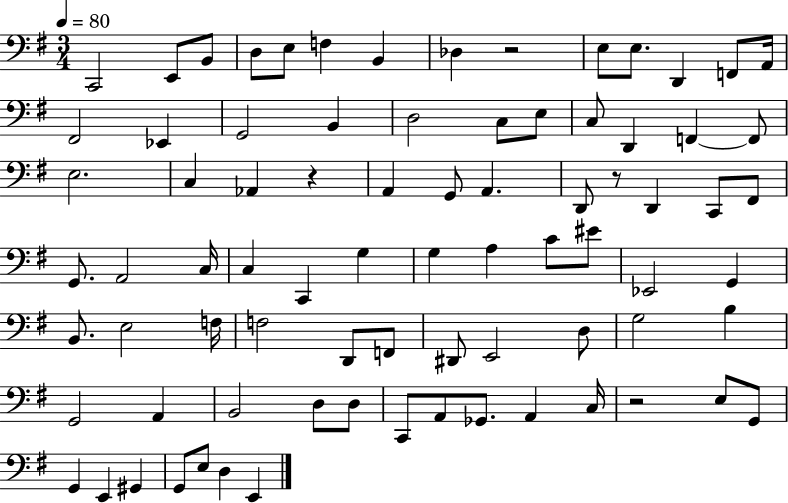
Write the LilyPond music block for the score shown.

{
  \clef bass
  \numericTimeSignature
  \time 3/4
  \key g \major
  \tempo 4 = 80
  c,2 e,8 b,8 | d8 e8 f4 b,4 | des4 r2 | e8 e8. d,4 f,8 a,16 | \break fis,2 ees,4 | g,2 b,4 | d2 c8 e8 | c8 d,4 f,4~ f,8 | \break e2. | c4 aes,4 r4 | a,4 g,8 a,4. | d,8 r8 d,4 c,8 fis,8 | \break g,8. a,2 c16 | c4 c,4 g4 | g4 a4 c'8 eis'8 | ees,2 g,4 | \break b,8. e2 f16 | f2 d,8 f,8 | dis,8 e,2 d8 | g2 b4 | \break g,2 a,4 | b,2 d8 d8 | c,8 a,8 ges,8. a,4 c16 | r2 e8 g,8 | \break g,4 e,4 gis,4 | g,8 e8 d4 e,4 | \bar "|."
}